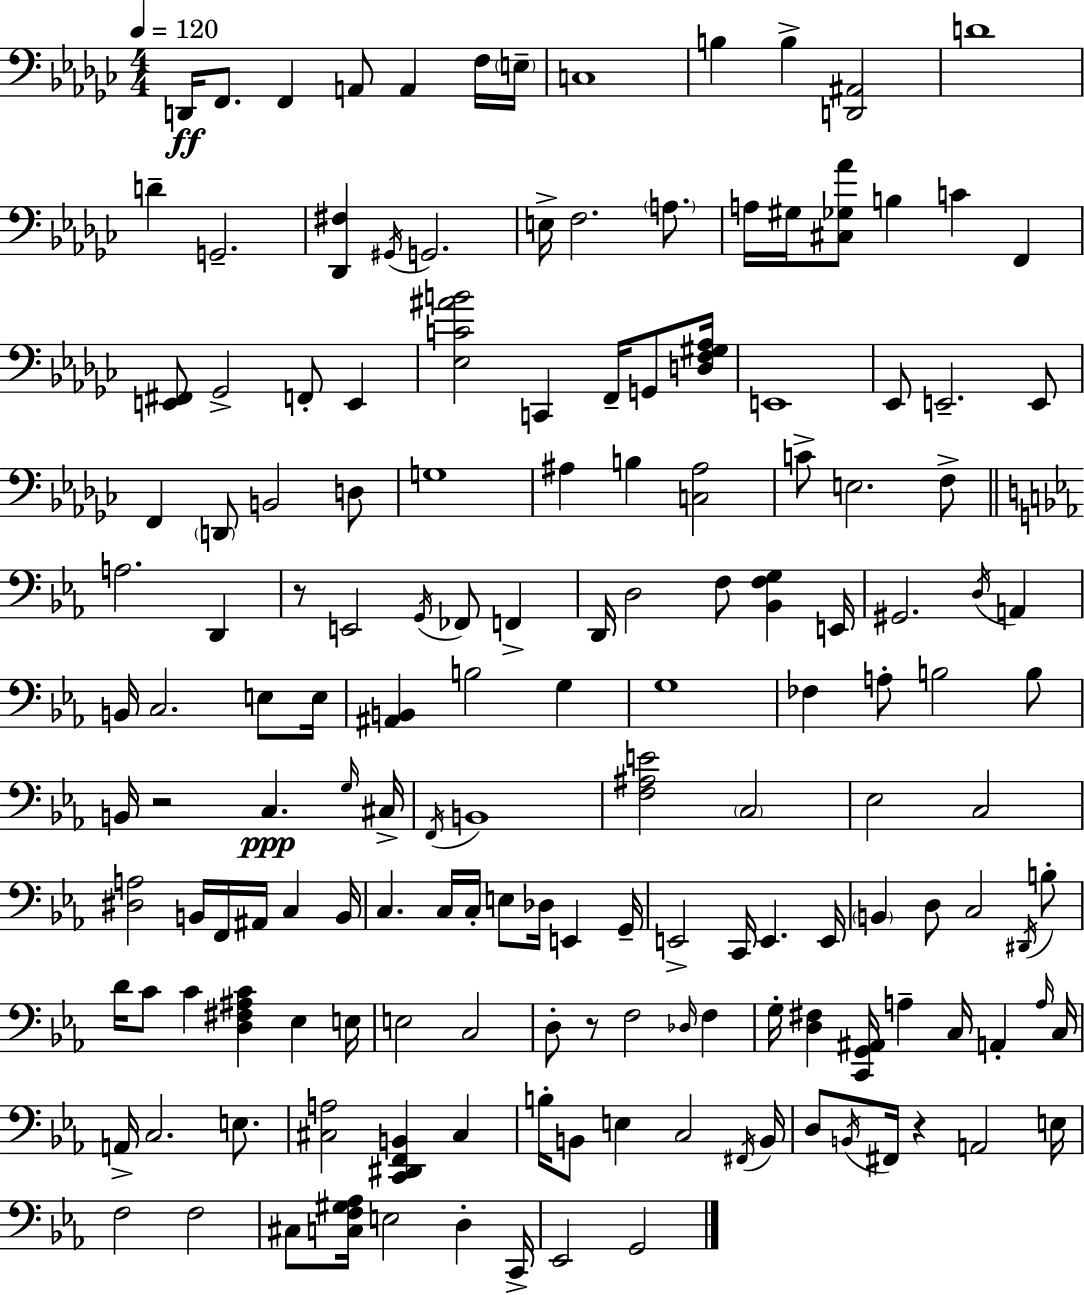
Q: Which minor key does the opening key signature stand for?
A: Eb minor